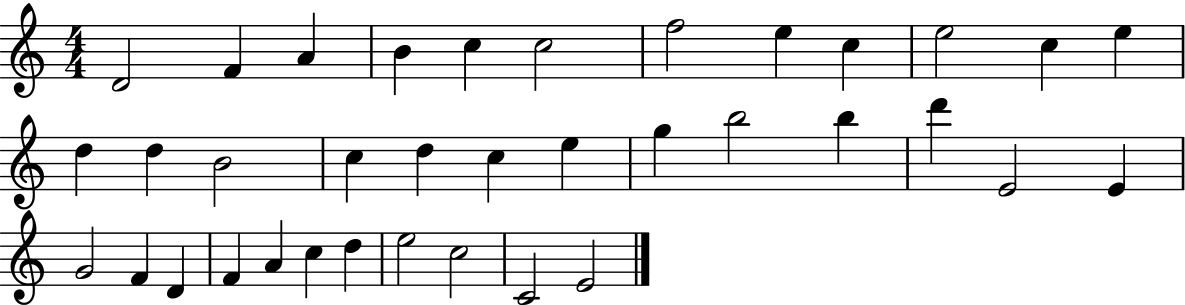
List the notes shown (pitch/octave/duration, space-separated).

D4/h F4/q A4/q B4/q C5/q C5/h F5/h E5/q C5/q E5/h C5/q E5/q D5/q D5/q B4/h C5/q D5/q C5/q E5/q G5/q B5/h B5/q D6/q E4/h E4/q G4/h F4/q D4/q F4/q A4/q C5/q D5/q E5/h C5/h C4/h E4/h